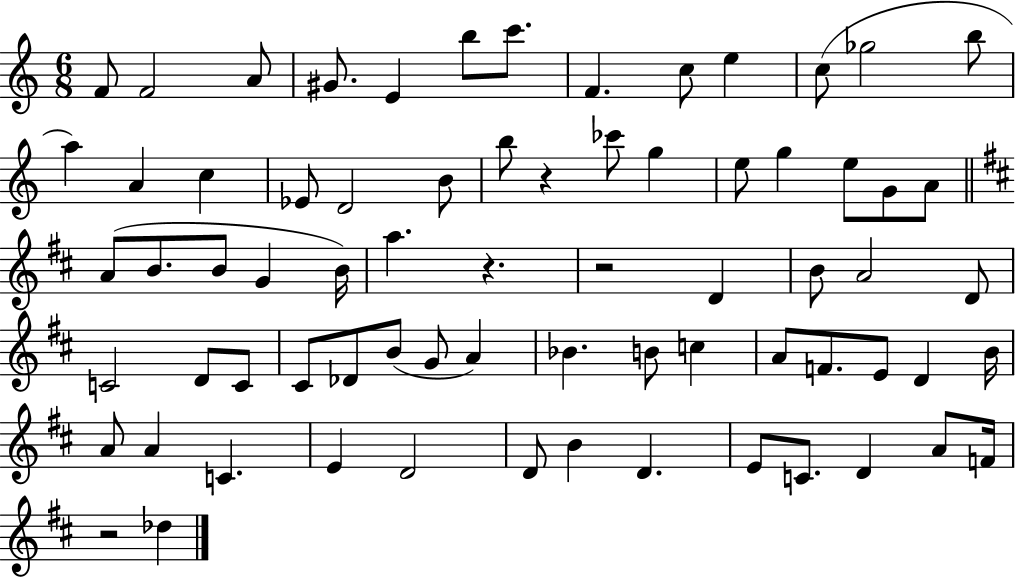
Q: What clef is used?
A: treble